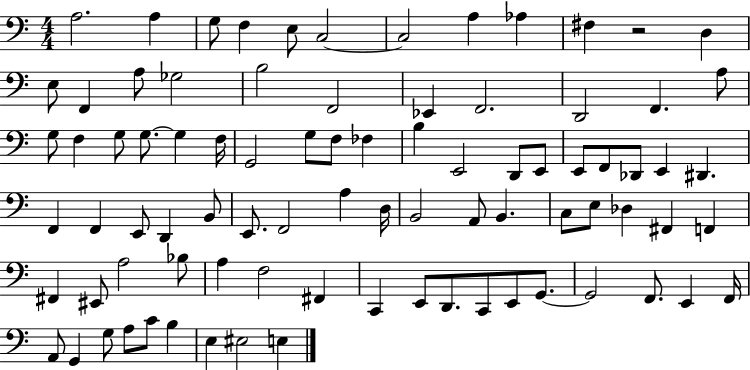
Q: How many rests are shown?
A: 1